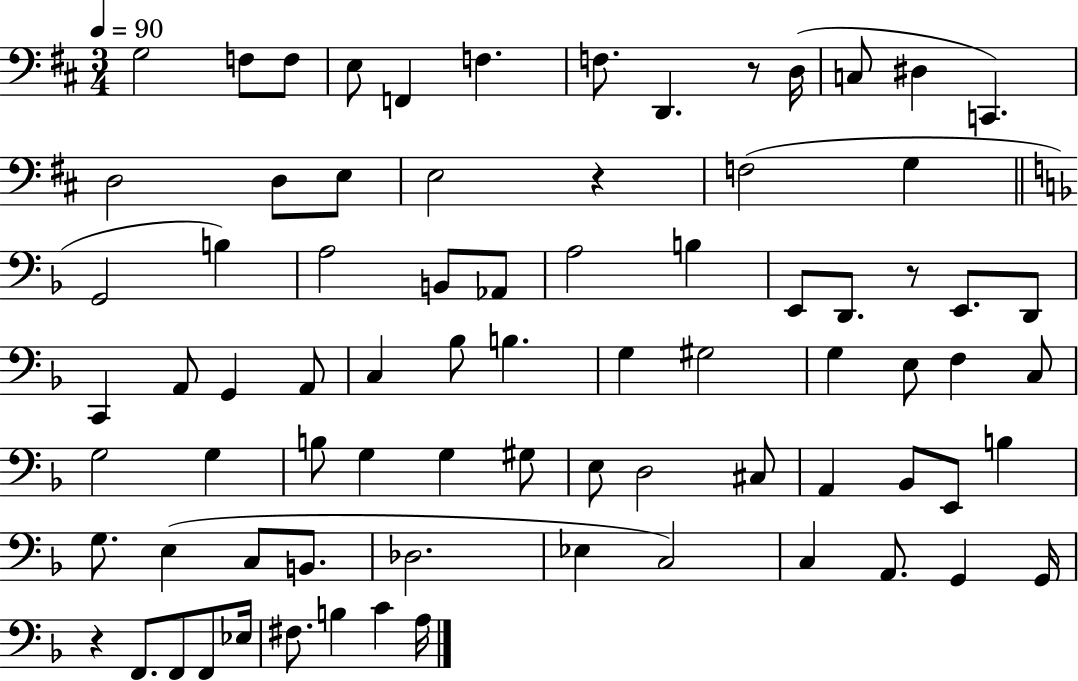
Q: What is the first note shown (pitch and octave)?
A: G3